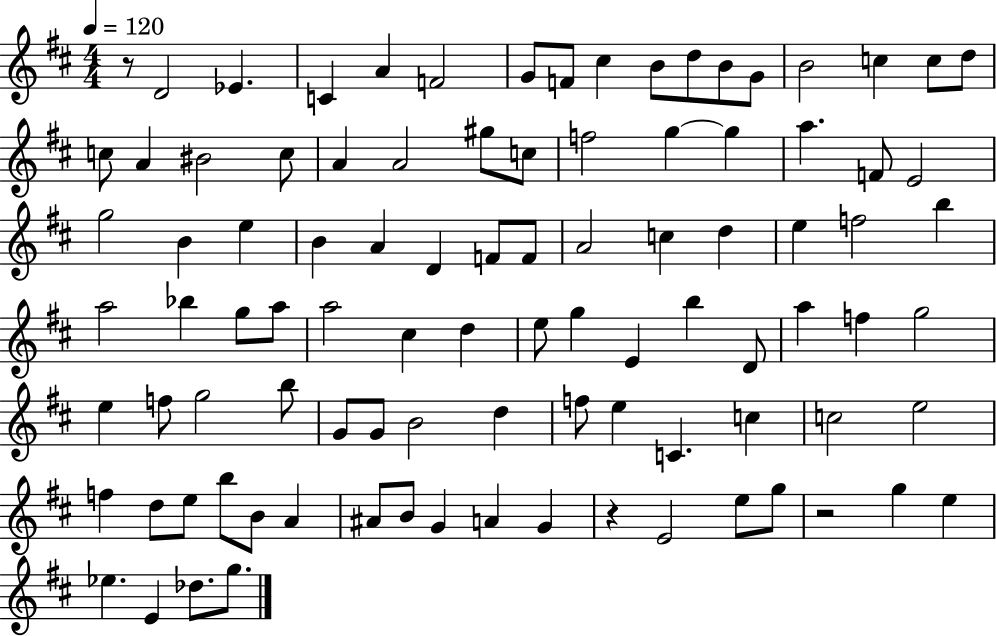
R/e D4/h Eb4/q. C4/q A4/q F4/h G4/e F4/e C#5/q B4/e D5/e B4/e G4/e B4/h C5/q C5/e D5/e C5/e A4/q B#4/h C5/e A4/q A4/h G#5/e C5/e F5/h G5/q G5/q A5/q. F4/e E4/h G5/h B4/q E5/q B4/q A4/q D4/q F4/e F4/e A4/h C5/q D5/q E5/q F5/h B5/q A5/h Bb5/q G5/e A5/e A5/h C#5/q D5/q E5/e G5/q E4/q B5/q D4/e A5/q F5/q G5/h E5/q F5/e G5/h B5/e G4/e G4/e B4/h D5/q F5/e E5/q C4/q. C5/q C5/h E5/h F5/q D5/e E5/e B5/e B4/e A4/q A#4/e B4/e G4/q A4/q G4/q R/q E4/h E5/e G5/e R/h G5/q E5/q Eb5/q. E4/q Db5/e. G5/e.